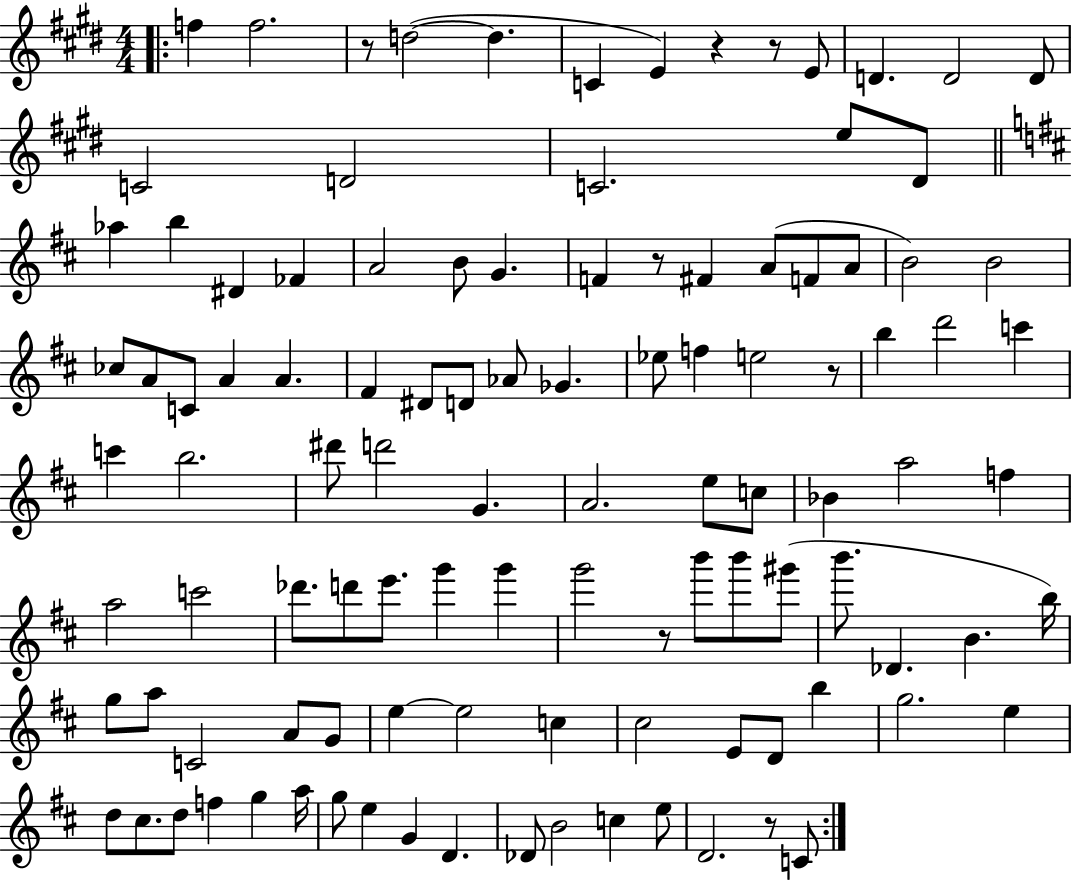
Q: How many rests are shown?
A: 7